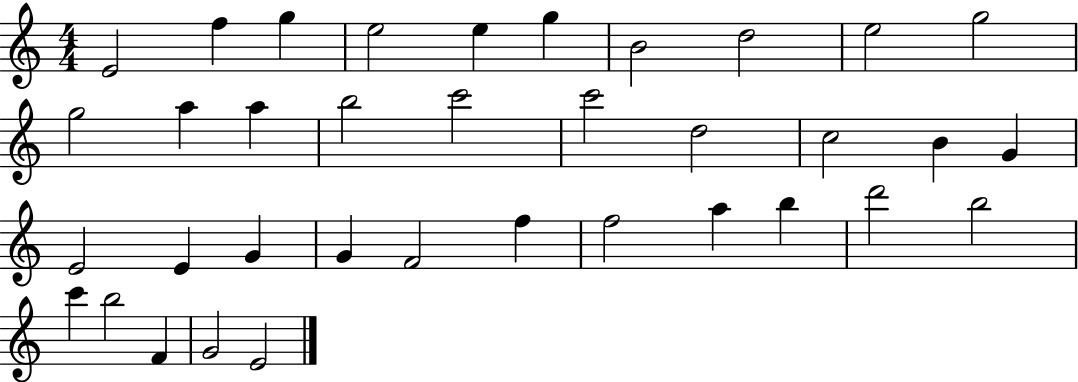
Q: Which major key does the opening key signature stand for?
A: C major